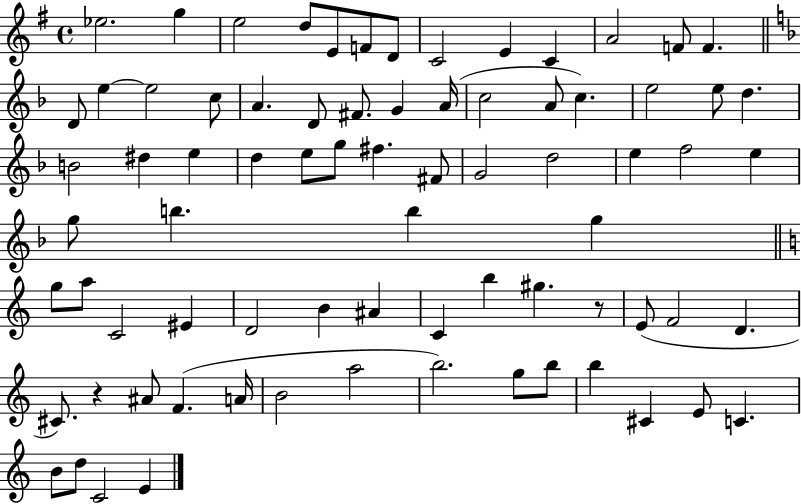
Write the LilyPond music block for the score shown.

{
  \clef treble
  \time 4/4
  \defaultTimeSignature
  \key g \major
  ees''2. g''4 | e''2 d''8 e'8 f'8 d'8 | c'2 e'4 c'4 | a'2 f'8 f'4. | \break \bar "||" \break \key d \minor d'8 e''4~ e''2 c''8 | a'4. d'8 fis'8. g'4 a'16( | c''2 a'8 c''4.) | e''2 e''8 d''4. | \break b'2 dis''4 e''4 | d''4 e''8 g''8 fis''4. fis'8 | g'2 d''2 | e''4 f''2 e''4 | \break g''8 b''4. b''4 g''4 | \bar "||" \break \key a \minor g''8 a''8 c'2 eis'4 | d'2 b'4 ais'4 | c'4 b''4 gis''4. r8 | e'8( f'2 d'4. | \break cis'8.) r4 ais'8 f'4.( a'16 | b'2 a''2 | b''2.) g''8 b''8 | b''4 cis'4 e'8 c'4. | \break b'8 d''8 c'2 e'4 | \bar "|."
}